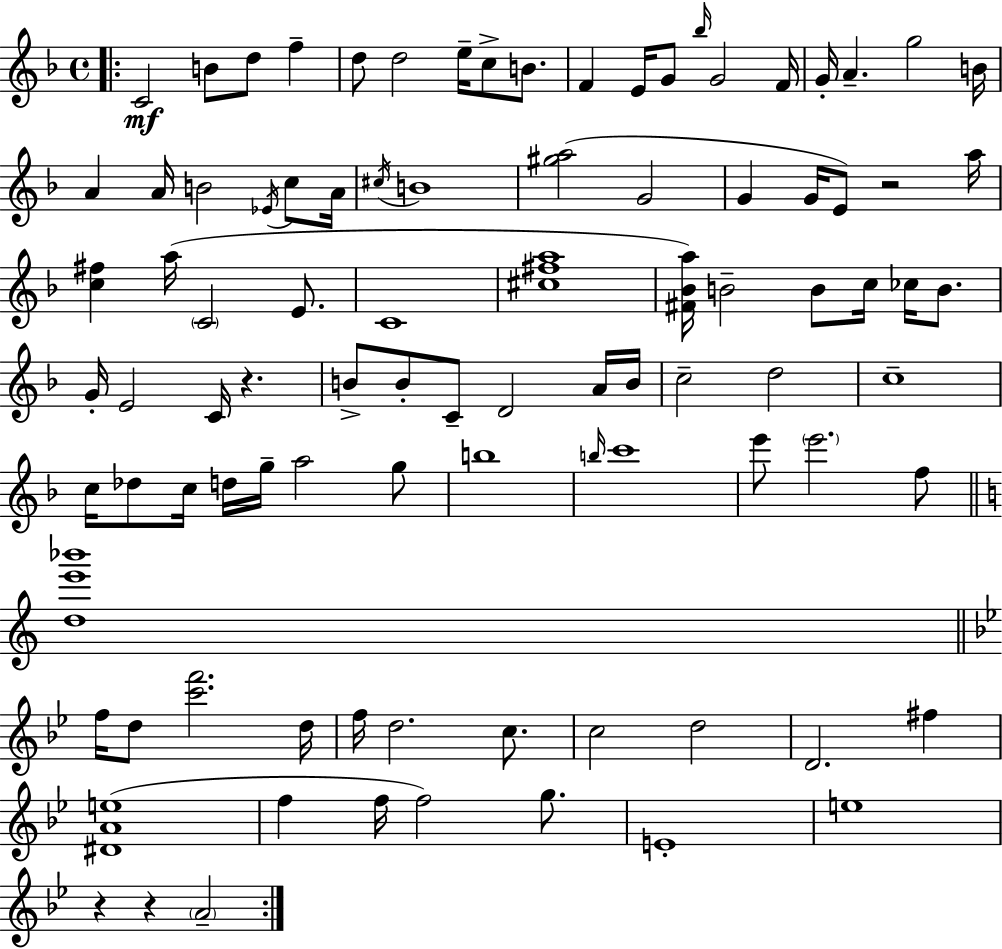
C4/h B4/e D5/e F5/q D5/e D5/h E5/s C5/e B4/e. F4/q E4/s G4/e {Bb5/s} G4/h F4/s G4/s A4/q. G5/h B4/s A4/q A4/s B4/h {Eb4/s} C5/e A4/s {C#5/s} B4/w [G#5,A5]/h G4/h G4/q G4/s E4/e R/h A5/s [C5,F#5]/q A5/s C4/h E4/e. C4/w [C#5,F#5,A5]/w [F#4,Bb4,A5]/s B4/h B4/e C5/s Cb5/s B4/e. G4/s E4/h C4/s R/q. B4/e B4/e C4/e D4/h A4/s B4/s C5/h D5/h C5/w C5/s Db5/e C5/s D5/s G5/s A5/h G5/e B5/w {B5/s} C6/w E6/e E6/h. F5/e [D5,E6,Bb6]/w F5/s D5/e [C6,F6]/h. D5/s F5/s D5/h. C5/e. C5/h D5/h D4/h. F#5/q [D#4,A4,E5]/w F5/q F5/s F5/h G5/e. E4/w E5/w R/q R/q A4/h